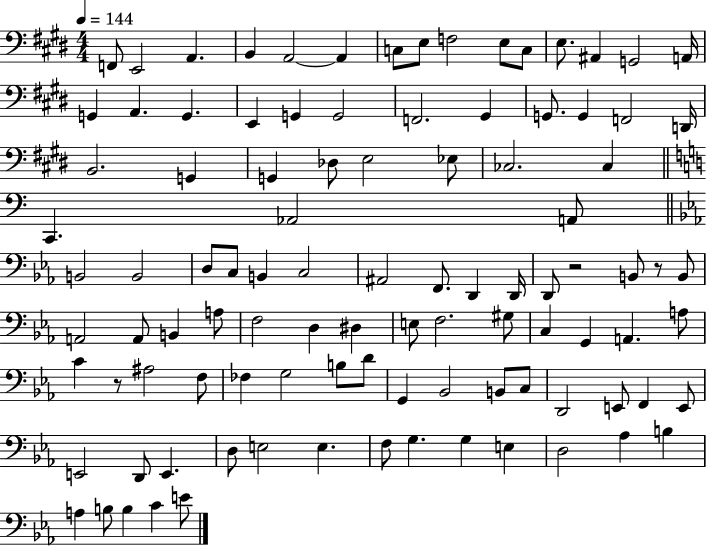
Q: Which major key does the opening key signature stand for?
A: E major